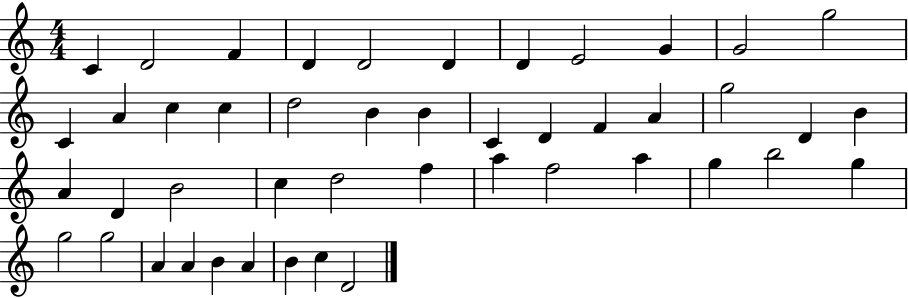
{
  \clef treble
  \numericTimeSignature
  \time 4/4
  \key c \major
  c'4 d'2 f'4 | d'4 d'2 d'4 | d'4 e'2 g'4 | g'2 g''2 | \break c'4 a'4 c''4 c''4 | d''2 b'4 b'4 | c'4 d'4 f'4 a'4 | g''2 d'4 b'4 | \break a'4 d'4 b'2 | c''4 d''2 f''4 | a''4 f''2 a''4 | g''4 b''2 g''4 | \break g''2 g''2 | a'4 a'4 b'4 a'4 | b'4 c''4 d'2 | \bar "|."
}